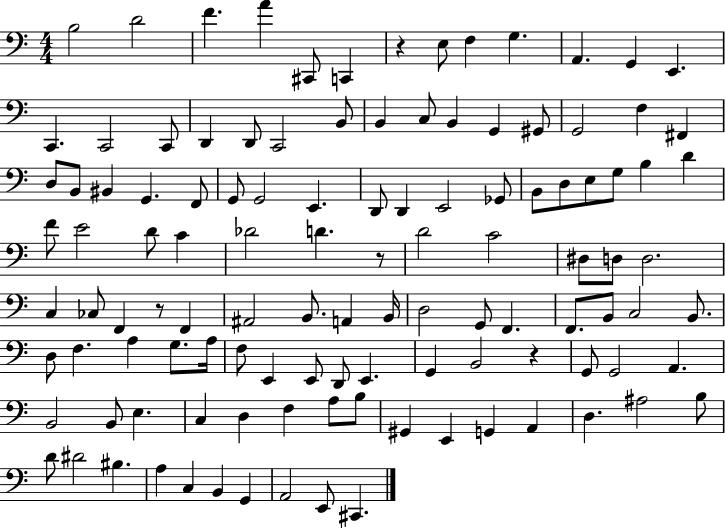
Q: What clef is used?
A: bass